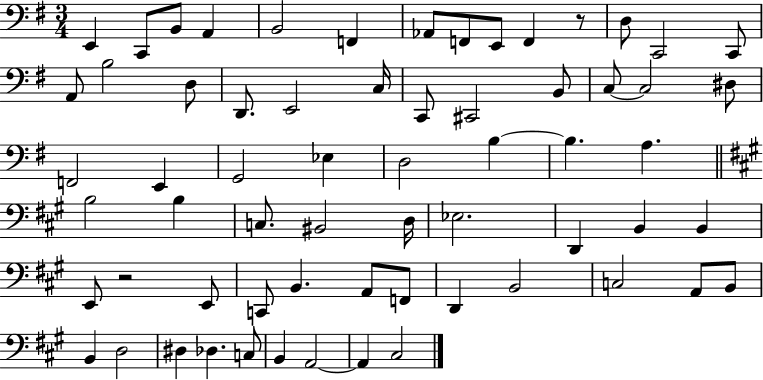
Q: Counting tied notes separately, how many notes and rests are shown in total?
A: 64